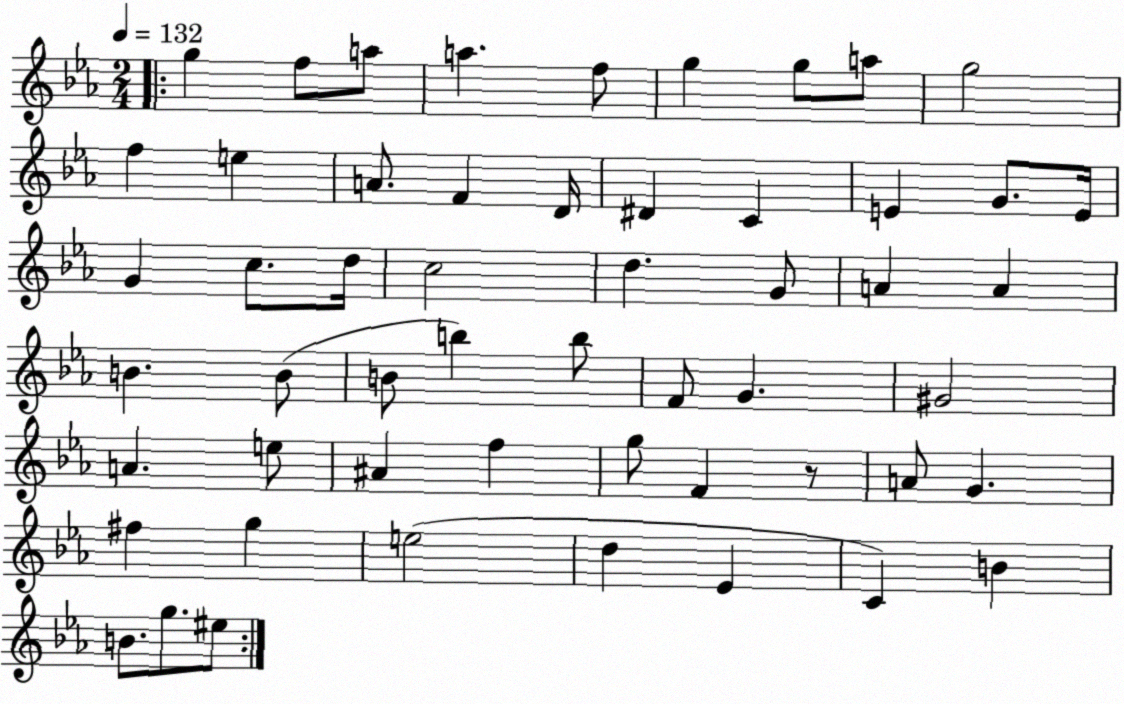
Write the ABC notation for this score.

X:1
T:
M:2/4
L:1/8
Q:1/4=132
K:Eb
|: g2 f =a | =a3 f | g2 g =a | g4 |
f2 =e2 | =A3/2 F2 D/2 | ^D2 C2 | =E2 G3/2 =E/2 |
G2 c3/2 d/2 | c4 | d3 G | =A2 =A2 |
=B3 (=B | =B =b2) =b | F G3 | ^G4 |
=A3 =e | ^A2 f2 | g F2 z | =A G3 |
^f2 g2 | (=e4 | d2 E2 | C2) =B2 |
=B3/2 g3/2 ^e :|